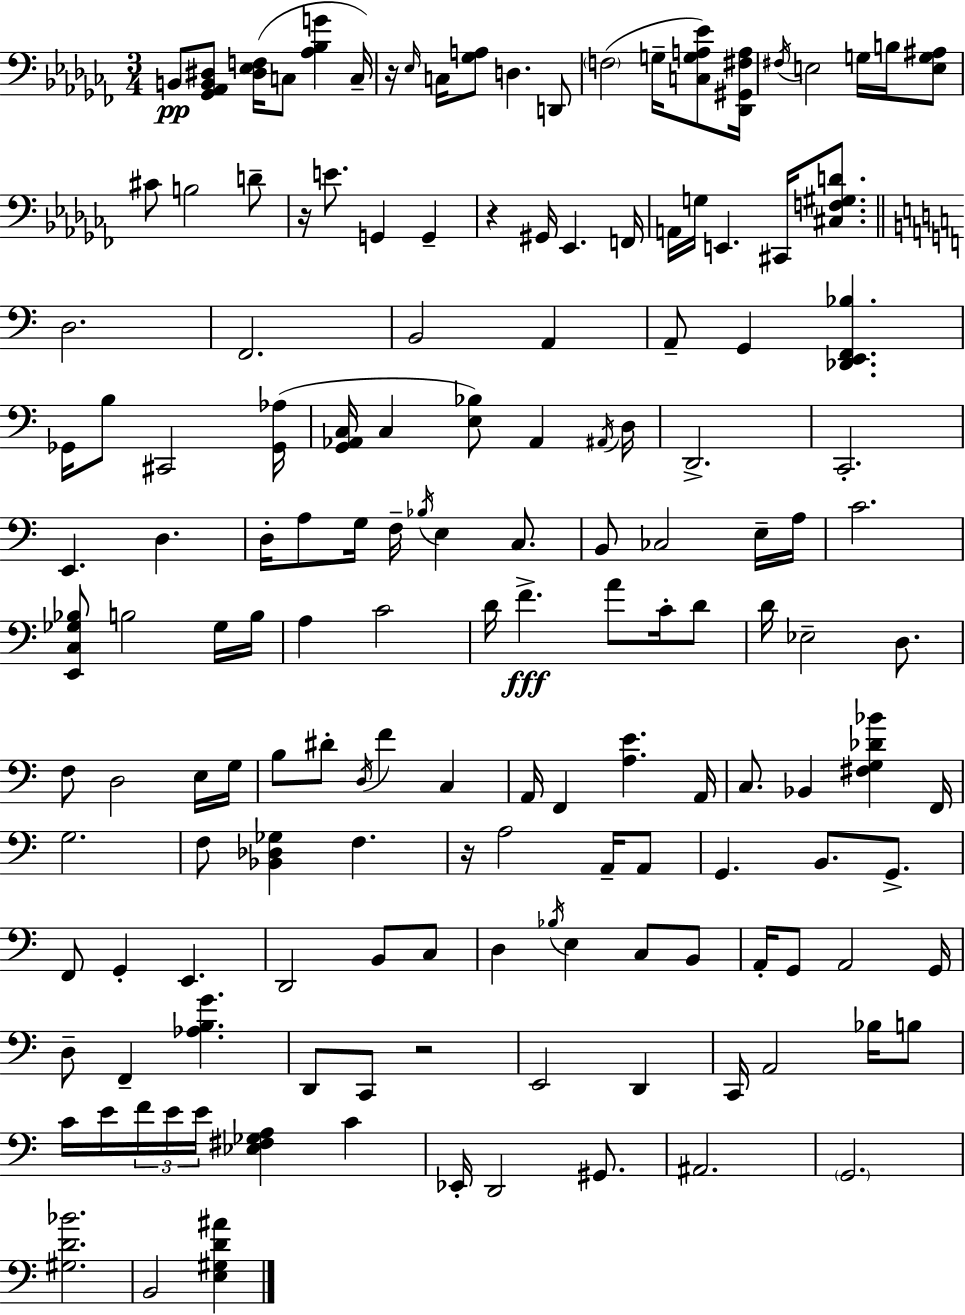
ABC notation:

X:1
T:
M:3/4
L:1/8
K:Abm clef=bass
!pp!=B,, [G,,A,,=B,,^D,] ([^D,E,=F,]/2 =C, [A,_B,=G]2 !tenuto!=C,/2) | z/2 {E,/2} =C,/2 [G,=A,] =D,3 =D,, | (=F,4 !tenuto!=G,/2 [=C,=G,=A,E]) [D,,^G,,^F,=A,]/2 | {/^F,/2} =E,4 =G,/2 =B,/2 [=E,=G,^A,] |
^C =B,4 !tenuto!=D | z/2 =E3/2 =G,,2 !tenuto!=G,,2 | z2 ^G,,/2 E,,3 =F,,/2 | =A,,/2 =G,/2 =E,,3 ^C,,/2 [^C,=F,^G,=D]3/2 ||
K:C clef=bass
D,6 | F,,6 | B,,4 A,,2 | !tenuto!A,, G,,2 [_D,,E,,F,,_B,]3 |
_G,,/2 B, ^C,,4 ([_G,,_A,]/2 | [G,,_A,,C,]/2 C,2 [E,_B,]) _A,,2 {/^A,,/2} D,/2 | !accent!D,,6 | .C,,6 |
E,,3 D,3 | .D,/2 A, G,/2 !tenuto!F,/2 {/_B,/2} E,2 C,3/2 | B,, _C,4 !tenuto!E,/2 A,/2 | C6 |
[E,,C,_G,_B,] =B,4 _G,/2 =B,/2 | A,2 C4 | D/2 !fff!!accent!F3 A .C/2 D | D/2 !tenuto!_E,4 D,3/2 |
F, D,4 E,/2 G,/2 | B, .^D {/=D,/2} F2 C,2 | A,,/2 F,,2 [A,E]3 A,,/2 | C,3/2 _B,,2 [^F,G,_D_B]2 =F,,/2 |
G,6 | F, [_B,,_D,_G,]2 F,3 | z/2 A,4 !tenuto!A,,/2 A,, | G,,3 B,,3/2 !accent!G,,3/2 |
F,, .G,,2 E,,3 | D,,4 B,, C, | D,2 {/_B,/2} E,2 C, =B,, | .A,,/2 G,, A,,4 G,,/2 |
!tenuto!D, !tenuto!F,,2 [_A,B,G]3 | D,, C,, z4 | E,,4 D,,2 | C,,/2 A,,4 _B,/2 =B, |
C/2 E/2 (3F/2 E/2 E/2 [_E,^F,_G,A,]2 C2 | ._E,,/2 D,,4 ^G,,3/2 | ^A,,6 | G,,6 |
[^G,D_B]6 | B,,4 [E,^G,D^A]2 |]